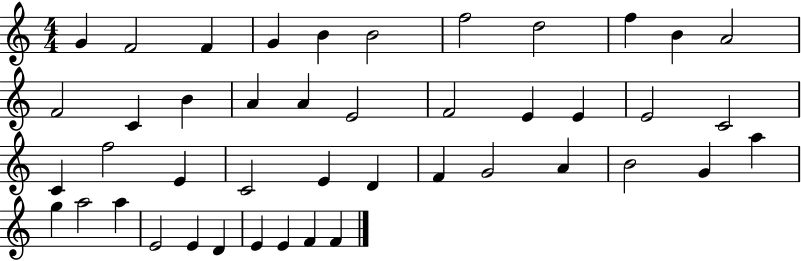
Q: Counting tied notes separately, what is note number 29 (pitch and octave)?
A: F4